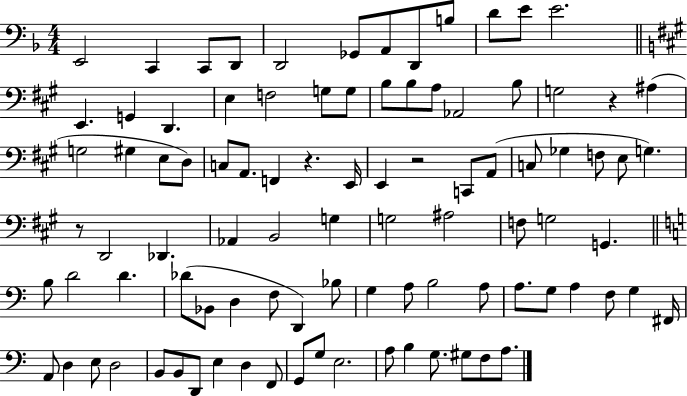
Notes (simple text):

E2/h C2/q C2/e D2/e D2/h Gb2/e A2/e D2/e B3/e D4/e E4/e E4/h. E2/q. G2/q D2/q. E3/q F3/h G3/e G3/e B3/e B3/e A3/e Ab2/h B3/e G3/h R/q A#3/q G3/h G#3/q E3/e D3/e C3/e A2/e. F2/q R/q. E2/s E2/q R/h C2/e A2/e C3/e Gb3/q F3/e E3/e G3/q. R/e D2/h Db2/q. Ab2/q B2/h G3/q G3/h A#3/h F3/e G3/h G2/q. B3/e D4/h D4/q. Db4/e Bb2/e D3/q F3/e D2/q Bb3/e G3/q A3/e B3/h A3/e A3/e. G3/e A3/q F3/e G3/q F#2/s A2/e D3/q E3/e D3/h B2/e B2/e D2/e E3/q D3/q F2/e G2/e G3/e E3/h. A3/e B3/q G3/e. G#3/e F3/e A3/e.